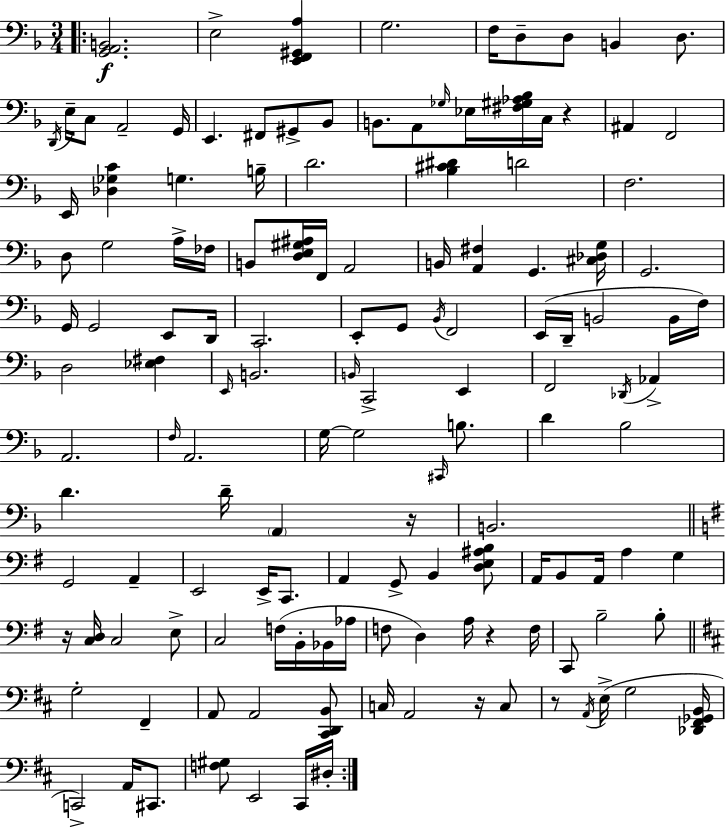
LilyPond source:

{
  \clef bass
  \numericTimeSignature
  \time 3/4
  \key f \major
  \repeat volta 2 { \bar ".|:" <g, a, b,>2.\f | e2-> <e, f, gis, a>4 | g2. | f16 d8-- d8 b,4 d8. | \break \acciaccatura { d,16 } e16-- c8 a,2-- g,16 | e,4. fis,8 gis,8-> bes,8 | b,8. a,8 \grace { ges16 } ees16 <fis gis aes bes>16 c16 r4 | ais,4 f,2 | \break e,16 <des ges c'>4 g4. b16-- | d'2. | <bes cis' dis'>4 d'2 | f2. | \break d8 g2 a16-> fes16 | b,8 <d e gis ais>16 f,16 a,2 | b,16 <a, fis>4 g,4. <cis des g>16 | g,2. | \break g,16 g,2 e,8 d,16 | c,2. | e,8-. g,8 \acciaccatura { bes,16 } f,2 | e,16( d,16-- b,2 b,16 f16) | \break d2 <ees fis>4 | \grace { e,16 } b,2. | \grace { b,16 } c,2-> e,4 | f,2 \acciaccatura { des,16 } aes,4-> | \break a,2. | \grace { f16 } a,2. | g16~ g2 \grace { cis,16 } b8. | d'4 bes2 | \break d'4. d'16-- \parenthesize a,4 r16 | b,2. | \bar "||" \break \key g \major g,2 a,4-- | e,2 e,16-> c,8. | a,4 g,8-> b,4 <d e ais b>8 | a,16 b,8 a,16 a4 g4 | \break r16 <c d>16 c2 e8-> | c2 f16( b,16-. bes,16 aes16 | f8 d4) a16 r4 f16 | c,8 b2-- b8-. | \break \bar "||" \break \key b \minor g2-. fis,4-- | a,8 a,2 <cis, d, b,>8 | c16 a,2 r16 c8 | r8 \acciaccatura { a,16 }( e16-> g2 <des, fis, ges, b,>16 | \break c,2->) a,16 cis,8. | <f gis>8 e,2 cis,16 dis16-. | }
}